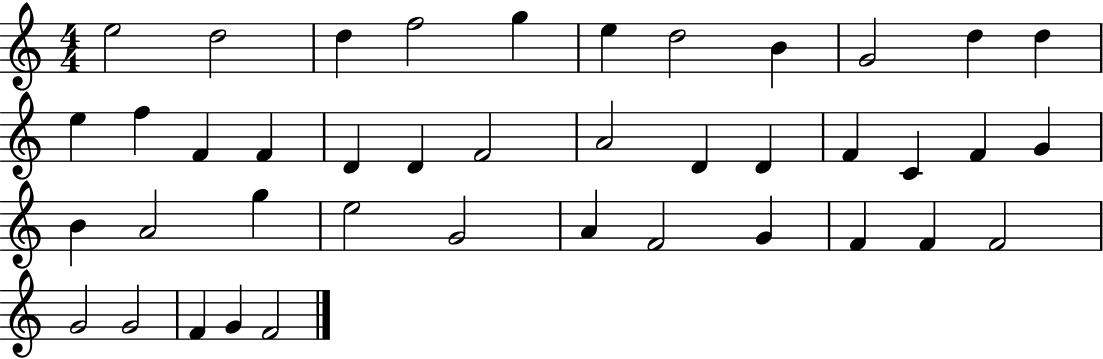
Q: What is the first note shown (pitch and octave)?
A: E5